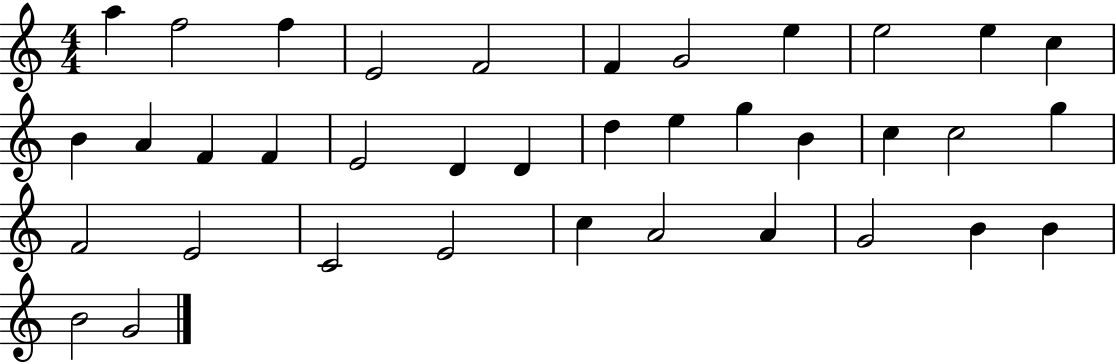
{
  \clef treble
  \numericTimeSignature
  \time 4/4
  \key c \major
  a''4 f''2 f''4 | e'2 f'2 | f'4 g'2 e''4 | e''2 e''4 c''4 | \break b'4 a'4 f'4 f'4 | e'2 d'4 d'4 | d''4 e''4 g''4 b'4 | c''4 c''2 g''4 | \break f'2 e'2 | c'2 e'2 | c''4 a'2 a'4 | g'2 b'4 b'4 | \break b'2 g'2 | \bar "|."
}